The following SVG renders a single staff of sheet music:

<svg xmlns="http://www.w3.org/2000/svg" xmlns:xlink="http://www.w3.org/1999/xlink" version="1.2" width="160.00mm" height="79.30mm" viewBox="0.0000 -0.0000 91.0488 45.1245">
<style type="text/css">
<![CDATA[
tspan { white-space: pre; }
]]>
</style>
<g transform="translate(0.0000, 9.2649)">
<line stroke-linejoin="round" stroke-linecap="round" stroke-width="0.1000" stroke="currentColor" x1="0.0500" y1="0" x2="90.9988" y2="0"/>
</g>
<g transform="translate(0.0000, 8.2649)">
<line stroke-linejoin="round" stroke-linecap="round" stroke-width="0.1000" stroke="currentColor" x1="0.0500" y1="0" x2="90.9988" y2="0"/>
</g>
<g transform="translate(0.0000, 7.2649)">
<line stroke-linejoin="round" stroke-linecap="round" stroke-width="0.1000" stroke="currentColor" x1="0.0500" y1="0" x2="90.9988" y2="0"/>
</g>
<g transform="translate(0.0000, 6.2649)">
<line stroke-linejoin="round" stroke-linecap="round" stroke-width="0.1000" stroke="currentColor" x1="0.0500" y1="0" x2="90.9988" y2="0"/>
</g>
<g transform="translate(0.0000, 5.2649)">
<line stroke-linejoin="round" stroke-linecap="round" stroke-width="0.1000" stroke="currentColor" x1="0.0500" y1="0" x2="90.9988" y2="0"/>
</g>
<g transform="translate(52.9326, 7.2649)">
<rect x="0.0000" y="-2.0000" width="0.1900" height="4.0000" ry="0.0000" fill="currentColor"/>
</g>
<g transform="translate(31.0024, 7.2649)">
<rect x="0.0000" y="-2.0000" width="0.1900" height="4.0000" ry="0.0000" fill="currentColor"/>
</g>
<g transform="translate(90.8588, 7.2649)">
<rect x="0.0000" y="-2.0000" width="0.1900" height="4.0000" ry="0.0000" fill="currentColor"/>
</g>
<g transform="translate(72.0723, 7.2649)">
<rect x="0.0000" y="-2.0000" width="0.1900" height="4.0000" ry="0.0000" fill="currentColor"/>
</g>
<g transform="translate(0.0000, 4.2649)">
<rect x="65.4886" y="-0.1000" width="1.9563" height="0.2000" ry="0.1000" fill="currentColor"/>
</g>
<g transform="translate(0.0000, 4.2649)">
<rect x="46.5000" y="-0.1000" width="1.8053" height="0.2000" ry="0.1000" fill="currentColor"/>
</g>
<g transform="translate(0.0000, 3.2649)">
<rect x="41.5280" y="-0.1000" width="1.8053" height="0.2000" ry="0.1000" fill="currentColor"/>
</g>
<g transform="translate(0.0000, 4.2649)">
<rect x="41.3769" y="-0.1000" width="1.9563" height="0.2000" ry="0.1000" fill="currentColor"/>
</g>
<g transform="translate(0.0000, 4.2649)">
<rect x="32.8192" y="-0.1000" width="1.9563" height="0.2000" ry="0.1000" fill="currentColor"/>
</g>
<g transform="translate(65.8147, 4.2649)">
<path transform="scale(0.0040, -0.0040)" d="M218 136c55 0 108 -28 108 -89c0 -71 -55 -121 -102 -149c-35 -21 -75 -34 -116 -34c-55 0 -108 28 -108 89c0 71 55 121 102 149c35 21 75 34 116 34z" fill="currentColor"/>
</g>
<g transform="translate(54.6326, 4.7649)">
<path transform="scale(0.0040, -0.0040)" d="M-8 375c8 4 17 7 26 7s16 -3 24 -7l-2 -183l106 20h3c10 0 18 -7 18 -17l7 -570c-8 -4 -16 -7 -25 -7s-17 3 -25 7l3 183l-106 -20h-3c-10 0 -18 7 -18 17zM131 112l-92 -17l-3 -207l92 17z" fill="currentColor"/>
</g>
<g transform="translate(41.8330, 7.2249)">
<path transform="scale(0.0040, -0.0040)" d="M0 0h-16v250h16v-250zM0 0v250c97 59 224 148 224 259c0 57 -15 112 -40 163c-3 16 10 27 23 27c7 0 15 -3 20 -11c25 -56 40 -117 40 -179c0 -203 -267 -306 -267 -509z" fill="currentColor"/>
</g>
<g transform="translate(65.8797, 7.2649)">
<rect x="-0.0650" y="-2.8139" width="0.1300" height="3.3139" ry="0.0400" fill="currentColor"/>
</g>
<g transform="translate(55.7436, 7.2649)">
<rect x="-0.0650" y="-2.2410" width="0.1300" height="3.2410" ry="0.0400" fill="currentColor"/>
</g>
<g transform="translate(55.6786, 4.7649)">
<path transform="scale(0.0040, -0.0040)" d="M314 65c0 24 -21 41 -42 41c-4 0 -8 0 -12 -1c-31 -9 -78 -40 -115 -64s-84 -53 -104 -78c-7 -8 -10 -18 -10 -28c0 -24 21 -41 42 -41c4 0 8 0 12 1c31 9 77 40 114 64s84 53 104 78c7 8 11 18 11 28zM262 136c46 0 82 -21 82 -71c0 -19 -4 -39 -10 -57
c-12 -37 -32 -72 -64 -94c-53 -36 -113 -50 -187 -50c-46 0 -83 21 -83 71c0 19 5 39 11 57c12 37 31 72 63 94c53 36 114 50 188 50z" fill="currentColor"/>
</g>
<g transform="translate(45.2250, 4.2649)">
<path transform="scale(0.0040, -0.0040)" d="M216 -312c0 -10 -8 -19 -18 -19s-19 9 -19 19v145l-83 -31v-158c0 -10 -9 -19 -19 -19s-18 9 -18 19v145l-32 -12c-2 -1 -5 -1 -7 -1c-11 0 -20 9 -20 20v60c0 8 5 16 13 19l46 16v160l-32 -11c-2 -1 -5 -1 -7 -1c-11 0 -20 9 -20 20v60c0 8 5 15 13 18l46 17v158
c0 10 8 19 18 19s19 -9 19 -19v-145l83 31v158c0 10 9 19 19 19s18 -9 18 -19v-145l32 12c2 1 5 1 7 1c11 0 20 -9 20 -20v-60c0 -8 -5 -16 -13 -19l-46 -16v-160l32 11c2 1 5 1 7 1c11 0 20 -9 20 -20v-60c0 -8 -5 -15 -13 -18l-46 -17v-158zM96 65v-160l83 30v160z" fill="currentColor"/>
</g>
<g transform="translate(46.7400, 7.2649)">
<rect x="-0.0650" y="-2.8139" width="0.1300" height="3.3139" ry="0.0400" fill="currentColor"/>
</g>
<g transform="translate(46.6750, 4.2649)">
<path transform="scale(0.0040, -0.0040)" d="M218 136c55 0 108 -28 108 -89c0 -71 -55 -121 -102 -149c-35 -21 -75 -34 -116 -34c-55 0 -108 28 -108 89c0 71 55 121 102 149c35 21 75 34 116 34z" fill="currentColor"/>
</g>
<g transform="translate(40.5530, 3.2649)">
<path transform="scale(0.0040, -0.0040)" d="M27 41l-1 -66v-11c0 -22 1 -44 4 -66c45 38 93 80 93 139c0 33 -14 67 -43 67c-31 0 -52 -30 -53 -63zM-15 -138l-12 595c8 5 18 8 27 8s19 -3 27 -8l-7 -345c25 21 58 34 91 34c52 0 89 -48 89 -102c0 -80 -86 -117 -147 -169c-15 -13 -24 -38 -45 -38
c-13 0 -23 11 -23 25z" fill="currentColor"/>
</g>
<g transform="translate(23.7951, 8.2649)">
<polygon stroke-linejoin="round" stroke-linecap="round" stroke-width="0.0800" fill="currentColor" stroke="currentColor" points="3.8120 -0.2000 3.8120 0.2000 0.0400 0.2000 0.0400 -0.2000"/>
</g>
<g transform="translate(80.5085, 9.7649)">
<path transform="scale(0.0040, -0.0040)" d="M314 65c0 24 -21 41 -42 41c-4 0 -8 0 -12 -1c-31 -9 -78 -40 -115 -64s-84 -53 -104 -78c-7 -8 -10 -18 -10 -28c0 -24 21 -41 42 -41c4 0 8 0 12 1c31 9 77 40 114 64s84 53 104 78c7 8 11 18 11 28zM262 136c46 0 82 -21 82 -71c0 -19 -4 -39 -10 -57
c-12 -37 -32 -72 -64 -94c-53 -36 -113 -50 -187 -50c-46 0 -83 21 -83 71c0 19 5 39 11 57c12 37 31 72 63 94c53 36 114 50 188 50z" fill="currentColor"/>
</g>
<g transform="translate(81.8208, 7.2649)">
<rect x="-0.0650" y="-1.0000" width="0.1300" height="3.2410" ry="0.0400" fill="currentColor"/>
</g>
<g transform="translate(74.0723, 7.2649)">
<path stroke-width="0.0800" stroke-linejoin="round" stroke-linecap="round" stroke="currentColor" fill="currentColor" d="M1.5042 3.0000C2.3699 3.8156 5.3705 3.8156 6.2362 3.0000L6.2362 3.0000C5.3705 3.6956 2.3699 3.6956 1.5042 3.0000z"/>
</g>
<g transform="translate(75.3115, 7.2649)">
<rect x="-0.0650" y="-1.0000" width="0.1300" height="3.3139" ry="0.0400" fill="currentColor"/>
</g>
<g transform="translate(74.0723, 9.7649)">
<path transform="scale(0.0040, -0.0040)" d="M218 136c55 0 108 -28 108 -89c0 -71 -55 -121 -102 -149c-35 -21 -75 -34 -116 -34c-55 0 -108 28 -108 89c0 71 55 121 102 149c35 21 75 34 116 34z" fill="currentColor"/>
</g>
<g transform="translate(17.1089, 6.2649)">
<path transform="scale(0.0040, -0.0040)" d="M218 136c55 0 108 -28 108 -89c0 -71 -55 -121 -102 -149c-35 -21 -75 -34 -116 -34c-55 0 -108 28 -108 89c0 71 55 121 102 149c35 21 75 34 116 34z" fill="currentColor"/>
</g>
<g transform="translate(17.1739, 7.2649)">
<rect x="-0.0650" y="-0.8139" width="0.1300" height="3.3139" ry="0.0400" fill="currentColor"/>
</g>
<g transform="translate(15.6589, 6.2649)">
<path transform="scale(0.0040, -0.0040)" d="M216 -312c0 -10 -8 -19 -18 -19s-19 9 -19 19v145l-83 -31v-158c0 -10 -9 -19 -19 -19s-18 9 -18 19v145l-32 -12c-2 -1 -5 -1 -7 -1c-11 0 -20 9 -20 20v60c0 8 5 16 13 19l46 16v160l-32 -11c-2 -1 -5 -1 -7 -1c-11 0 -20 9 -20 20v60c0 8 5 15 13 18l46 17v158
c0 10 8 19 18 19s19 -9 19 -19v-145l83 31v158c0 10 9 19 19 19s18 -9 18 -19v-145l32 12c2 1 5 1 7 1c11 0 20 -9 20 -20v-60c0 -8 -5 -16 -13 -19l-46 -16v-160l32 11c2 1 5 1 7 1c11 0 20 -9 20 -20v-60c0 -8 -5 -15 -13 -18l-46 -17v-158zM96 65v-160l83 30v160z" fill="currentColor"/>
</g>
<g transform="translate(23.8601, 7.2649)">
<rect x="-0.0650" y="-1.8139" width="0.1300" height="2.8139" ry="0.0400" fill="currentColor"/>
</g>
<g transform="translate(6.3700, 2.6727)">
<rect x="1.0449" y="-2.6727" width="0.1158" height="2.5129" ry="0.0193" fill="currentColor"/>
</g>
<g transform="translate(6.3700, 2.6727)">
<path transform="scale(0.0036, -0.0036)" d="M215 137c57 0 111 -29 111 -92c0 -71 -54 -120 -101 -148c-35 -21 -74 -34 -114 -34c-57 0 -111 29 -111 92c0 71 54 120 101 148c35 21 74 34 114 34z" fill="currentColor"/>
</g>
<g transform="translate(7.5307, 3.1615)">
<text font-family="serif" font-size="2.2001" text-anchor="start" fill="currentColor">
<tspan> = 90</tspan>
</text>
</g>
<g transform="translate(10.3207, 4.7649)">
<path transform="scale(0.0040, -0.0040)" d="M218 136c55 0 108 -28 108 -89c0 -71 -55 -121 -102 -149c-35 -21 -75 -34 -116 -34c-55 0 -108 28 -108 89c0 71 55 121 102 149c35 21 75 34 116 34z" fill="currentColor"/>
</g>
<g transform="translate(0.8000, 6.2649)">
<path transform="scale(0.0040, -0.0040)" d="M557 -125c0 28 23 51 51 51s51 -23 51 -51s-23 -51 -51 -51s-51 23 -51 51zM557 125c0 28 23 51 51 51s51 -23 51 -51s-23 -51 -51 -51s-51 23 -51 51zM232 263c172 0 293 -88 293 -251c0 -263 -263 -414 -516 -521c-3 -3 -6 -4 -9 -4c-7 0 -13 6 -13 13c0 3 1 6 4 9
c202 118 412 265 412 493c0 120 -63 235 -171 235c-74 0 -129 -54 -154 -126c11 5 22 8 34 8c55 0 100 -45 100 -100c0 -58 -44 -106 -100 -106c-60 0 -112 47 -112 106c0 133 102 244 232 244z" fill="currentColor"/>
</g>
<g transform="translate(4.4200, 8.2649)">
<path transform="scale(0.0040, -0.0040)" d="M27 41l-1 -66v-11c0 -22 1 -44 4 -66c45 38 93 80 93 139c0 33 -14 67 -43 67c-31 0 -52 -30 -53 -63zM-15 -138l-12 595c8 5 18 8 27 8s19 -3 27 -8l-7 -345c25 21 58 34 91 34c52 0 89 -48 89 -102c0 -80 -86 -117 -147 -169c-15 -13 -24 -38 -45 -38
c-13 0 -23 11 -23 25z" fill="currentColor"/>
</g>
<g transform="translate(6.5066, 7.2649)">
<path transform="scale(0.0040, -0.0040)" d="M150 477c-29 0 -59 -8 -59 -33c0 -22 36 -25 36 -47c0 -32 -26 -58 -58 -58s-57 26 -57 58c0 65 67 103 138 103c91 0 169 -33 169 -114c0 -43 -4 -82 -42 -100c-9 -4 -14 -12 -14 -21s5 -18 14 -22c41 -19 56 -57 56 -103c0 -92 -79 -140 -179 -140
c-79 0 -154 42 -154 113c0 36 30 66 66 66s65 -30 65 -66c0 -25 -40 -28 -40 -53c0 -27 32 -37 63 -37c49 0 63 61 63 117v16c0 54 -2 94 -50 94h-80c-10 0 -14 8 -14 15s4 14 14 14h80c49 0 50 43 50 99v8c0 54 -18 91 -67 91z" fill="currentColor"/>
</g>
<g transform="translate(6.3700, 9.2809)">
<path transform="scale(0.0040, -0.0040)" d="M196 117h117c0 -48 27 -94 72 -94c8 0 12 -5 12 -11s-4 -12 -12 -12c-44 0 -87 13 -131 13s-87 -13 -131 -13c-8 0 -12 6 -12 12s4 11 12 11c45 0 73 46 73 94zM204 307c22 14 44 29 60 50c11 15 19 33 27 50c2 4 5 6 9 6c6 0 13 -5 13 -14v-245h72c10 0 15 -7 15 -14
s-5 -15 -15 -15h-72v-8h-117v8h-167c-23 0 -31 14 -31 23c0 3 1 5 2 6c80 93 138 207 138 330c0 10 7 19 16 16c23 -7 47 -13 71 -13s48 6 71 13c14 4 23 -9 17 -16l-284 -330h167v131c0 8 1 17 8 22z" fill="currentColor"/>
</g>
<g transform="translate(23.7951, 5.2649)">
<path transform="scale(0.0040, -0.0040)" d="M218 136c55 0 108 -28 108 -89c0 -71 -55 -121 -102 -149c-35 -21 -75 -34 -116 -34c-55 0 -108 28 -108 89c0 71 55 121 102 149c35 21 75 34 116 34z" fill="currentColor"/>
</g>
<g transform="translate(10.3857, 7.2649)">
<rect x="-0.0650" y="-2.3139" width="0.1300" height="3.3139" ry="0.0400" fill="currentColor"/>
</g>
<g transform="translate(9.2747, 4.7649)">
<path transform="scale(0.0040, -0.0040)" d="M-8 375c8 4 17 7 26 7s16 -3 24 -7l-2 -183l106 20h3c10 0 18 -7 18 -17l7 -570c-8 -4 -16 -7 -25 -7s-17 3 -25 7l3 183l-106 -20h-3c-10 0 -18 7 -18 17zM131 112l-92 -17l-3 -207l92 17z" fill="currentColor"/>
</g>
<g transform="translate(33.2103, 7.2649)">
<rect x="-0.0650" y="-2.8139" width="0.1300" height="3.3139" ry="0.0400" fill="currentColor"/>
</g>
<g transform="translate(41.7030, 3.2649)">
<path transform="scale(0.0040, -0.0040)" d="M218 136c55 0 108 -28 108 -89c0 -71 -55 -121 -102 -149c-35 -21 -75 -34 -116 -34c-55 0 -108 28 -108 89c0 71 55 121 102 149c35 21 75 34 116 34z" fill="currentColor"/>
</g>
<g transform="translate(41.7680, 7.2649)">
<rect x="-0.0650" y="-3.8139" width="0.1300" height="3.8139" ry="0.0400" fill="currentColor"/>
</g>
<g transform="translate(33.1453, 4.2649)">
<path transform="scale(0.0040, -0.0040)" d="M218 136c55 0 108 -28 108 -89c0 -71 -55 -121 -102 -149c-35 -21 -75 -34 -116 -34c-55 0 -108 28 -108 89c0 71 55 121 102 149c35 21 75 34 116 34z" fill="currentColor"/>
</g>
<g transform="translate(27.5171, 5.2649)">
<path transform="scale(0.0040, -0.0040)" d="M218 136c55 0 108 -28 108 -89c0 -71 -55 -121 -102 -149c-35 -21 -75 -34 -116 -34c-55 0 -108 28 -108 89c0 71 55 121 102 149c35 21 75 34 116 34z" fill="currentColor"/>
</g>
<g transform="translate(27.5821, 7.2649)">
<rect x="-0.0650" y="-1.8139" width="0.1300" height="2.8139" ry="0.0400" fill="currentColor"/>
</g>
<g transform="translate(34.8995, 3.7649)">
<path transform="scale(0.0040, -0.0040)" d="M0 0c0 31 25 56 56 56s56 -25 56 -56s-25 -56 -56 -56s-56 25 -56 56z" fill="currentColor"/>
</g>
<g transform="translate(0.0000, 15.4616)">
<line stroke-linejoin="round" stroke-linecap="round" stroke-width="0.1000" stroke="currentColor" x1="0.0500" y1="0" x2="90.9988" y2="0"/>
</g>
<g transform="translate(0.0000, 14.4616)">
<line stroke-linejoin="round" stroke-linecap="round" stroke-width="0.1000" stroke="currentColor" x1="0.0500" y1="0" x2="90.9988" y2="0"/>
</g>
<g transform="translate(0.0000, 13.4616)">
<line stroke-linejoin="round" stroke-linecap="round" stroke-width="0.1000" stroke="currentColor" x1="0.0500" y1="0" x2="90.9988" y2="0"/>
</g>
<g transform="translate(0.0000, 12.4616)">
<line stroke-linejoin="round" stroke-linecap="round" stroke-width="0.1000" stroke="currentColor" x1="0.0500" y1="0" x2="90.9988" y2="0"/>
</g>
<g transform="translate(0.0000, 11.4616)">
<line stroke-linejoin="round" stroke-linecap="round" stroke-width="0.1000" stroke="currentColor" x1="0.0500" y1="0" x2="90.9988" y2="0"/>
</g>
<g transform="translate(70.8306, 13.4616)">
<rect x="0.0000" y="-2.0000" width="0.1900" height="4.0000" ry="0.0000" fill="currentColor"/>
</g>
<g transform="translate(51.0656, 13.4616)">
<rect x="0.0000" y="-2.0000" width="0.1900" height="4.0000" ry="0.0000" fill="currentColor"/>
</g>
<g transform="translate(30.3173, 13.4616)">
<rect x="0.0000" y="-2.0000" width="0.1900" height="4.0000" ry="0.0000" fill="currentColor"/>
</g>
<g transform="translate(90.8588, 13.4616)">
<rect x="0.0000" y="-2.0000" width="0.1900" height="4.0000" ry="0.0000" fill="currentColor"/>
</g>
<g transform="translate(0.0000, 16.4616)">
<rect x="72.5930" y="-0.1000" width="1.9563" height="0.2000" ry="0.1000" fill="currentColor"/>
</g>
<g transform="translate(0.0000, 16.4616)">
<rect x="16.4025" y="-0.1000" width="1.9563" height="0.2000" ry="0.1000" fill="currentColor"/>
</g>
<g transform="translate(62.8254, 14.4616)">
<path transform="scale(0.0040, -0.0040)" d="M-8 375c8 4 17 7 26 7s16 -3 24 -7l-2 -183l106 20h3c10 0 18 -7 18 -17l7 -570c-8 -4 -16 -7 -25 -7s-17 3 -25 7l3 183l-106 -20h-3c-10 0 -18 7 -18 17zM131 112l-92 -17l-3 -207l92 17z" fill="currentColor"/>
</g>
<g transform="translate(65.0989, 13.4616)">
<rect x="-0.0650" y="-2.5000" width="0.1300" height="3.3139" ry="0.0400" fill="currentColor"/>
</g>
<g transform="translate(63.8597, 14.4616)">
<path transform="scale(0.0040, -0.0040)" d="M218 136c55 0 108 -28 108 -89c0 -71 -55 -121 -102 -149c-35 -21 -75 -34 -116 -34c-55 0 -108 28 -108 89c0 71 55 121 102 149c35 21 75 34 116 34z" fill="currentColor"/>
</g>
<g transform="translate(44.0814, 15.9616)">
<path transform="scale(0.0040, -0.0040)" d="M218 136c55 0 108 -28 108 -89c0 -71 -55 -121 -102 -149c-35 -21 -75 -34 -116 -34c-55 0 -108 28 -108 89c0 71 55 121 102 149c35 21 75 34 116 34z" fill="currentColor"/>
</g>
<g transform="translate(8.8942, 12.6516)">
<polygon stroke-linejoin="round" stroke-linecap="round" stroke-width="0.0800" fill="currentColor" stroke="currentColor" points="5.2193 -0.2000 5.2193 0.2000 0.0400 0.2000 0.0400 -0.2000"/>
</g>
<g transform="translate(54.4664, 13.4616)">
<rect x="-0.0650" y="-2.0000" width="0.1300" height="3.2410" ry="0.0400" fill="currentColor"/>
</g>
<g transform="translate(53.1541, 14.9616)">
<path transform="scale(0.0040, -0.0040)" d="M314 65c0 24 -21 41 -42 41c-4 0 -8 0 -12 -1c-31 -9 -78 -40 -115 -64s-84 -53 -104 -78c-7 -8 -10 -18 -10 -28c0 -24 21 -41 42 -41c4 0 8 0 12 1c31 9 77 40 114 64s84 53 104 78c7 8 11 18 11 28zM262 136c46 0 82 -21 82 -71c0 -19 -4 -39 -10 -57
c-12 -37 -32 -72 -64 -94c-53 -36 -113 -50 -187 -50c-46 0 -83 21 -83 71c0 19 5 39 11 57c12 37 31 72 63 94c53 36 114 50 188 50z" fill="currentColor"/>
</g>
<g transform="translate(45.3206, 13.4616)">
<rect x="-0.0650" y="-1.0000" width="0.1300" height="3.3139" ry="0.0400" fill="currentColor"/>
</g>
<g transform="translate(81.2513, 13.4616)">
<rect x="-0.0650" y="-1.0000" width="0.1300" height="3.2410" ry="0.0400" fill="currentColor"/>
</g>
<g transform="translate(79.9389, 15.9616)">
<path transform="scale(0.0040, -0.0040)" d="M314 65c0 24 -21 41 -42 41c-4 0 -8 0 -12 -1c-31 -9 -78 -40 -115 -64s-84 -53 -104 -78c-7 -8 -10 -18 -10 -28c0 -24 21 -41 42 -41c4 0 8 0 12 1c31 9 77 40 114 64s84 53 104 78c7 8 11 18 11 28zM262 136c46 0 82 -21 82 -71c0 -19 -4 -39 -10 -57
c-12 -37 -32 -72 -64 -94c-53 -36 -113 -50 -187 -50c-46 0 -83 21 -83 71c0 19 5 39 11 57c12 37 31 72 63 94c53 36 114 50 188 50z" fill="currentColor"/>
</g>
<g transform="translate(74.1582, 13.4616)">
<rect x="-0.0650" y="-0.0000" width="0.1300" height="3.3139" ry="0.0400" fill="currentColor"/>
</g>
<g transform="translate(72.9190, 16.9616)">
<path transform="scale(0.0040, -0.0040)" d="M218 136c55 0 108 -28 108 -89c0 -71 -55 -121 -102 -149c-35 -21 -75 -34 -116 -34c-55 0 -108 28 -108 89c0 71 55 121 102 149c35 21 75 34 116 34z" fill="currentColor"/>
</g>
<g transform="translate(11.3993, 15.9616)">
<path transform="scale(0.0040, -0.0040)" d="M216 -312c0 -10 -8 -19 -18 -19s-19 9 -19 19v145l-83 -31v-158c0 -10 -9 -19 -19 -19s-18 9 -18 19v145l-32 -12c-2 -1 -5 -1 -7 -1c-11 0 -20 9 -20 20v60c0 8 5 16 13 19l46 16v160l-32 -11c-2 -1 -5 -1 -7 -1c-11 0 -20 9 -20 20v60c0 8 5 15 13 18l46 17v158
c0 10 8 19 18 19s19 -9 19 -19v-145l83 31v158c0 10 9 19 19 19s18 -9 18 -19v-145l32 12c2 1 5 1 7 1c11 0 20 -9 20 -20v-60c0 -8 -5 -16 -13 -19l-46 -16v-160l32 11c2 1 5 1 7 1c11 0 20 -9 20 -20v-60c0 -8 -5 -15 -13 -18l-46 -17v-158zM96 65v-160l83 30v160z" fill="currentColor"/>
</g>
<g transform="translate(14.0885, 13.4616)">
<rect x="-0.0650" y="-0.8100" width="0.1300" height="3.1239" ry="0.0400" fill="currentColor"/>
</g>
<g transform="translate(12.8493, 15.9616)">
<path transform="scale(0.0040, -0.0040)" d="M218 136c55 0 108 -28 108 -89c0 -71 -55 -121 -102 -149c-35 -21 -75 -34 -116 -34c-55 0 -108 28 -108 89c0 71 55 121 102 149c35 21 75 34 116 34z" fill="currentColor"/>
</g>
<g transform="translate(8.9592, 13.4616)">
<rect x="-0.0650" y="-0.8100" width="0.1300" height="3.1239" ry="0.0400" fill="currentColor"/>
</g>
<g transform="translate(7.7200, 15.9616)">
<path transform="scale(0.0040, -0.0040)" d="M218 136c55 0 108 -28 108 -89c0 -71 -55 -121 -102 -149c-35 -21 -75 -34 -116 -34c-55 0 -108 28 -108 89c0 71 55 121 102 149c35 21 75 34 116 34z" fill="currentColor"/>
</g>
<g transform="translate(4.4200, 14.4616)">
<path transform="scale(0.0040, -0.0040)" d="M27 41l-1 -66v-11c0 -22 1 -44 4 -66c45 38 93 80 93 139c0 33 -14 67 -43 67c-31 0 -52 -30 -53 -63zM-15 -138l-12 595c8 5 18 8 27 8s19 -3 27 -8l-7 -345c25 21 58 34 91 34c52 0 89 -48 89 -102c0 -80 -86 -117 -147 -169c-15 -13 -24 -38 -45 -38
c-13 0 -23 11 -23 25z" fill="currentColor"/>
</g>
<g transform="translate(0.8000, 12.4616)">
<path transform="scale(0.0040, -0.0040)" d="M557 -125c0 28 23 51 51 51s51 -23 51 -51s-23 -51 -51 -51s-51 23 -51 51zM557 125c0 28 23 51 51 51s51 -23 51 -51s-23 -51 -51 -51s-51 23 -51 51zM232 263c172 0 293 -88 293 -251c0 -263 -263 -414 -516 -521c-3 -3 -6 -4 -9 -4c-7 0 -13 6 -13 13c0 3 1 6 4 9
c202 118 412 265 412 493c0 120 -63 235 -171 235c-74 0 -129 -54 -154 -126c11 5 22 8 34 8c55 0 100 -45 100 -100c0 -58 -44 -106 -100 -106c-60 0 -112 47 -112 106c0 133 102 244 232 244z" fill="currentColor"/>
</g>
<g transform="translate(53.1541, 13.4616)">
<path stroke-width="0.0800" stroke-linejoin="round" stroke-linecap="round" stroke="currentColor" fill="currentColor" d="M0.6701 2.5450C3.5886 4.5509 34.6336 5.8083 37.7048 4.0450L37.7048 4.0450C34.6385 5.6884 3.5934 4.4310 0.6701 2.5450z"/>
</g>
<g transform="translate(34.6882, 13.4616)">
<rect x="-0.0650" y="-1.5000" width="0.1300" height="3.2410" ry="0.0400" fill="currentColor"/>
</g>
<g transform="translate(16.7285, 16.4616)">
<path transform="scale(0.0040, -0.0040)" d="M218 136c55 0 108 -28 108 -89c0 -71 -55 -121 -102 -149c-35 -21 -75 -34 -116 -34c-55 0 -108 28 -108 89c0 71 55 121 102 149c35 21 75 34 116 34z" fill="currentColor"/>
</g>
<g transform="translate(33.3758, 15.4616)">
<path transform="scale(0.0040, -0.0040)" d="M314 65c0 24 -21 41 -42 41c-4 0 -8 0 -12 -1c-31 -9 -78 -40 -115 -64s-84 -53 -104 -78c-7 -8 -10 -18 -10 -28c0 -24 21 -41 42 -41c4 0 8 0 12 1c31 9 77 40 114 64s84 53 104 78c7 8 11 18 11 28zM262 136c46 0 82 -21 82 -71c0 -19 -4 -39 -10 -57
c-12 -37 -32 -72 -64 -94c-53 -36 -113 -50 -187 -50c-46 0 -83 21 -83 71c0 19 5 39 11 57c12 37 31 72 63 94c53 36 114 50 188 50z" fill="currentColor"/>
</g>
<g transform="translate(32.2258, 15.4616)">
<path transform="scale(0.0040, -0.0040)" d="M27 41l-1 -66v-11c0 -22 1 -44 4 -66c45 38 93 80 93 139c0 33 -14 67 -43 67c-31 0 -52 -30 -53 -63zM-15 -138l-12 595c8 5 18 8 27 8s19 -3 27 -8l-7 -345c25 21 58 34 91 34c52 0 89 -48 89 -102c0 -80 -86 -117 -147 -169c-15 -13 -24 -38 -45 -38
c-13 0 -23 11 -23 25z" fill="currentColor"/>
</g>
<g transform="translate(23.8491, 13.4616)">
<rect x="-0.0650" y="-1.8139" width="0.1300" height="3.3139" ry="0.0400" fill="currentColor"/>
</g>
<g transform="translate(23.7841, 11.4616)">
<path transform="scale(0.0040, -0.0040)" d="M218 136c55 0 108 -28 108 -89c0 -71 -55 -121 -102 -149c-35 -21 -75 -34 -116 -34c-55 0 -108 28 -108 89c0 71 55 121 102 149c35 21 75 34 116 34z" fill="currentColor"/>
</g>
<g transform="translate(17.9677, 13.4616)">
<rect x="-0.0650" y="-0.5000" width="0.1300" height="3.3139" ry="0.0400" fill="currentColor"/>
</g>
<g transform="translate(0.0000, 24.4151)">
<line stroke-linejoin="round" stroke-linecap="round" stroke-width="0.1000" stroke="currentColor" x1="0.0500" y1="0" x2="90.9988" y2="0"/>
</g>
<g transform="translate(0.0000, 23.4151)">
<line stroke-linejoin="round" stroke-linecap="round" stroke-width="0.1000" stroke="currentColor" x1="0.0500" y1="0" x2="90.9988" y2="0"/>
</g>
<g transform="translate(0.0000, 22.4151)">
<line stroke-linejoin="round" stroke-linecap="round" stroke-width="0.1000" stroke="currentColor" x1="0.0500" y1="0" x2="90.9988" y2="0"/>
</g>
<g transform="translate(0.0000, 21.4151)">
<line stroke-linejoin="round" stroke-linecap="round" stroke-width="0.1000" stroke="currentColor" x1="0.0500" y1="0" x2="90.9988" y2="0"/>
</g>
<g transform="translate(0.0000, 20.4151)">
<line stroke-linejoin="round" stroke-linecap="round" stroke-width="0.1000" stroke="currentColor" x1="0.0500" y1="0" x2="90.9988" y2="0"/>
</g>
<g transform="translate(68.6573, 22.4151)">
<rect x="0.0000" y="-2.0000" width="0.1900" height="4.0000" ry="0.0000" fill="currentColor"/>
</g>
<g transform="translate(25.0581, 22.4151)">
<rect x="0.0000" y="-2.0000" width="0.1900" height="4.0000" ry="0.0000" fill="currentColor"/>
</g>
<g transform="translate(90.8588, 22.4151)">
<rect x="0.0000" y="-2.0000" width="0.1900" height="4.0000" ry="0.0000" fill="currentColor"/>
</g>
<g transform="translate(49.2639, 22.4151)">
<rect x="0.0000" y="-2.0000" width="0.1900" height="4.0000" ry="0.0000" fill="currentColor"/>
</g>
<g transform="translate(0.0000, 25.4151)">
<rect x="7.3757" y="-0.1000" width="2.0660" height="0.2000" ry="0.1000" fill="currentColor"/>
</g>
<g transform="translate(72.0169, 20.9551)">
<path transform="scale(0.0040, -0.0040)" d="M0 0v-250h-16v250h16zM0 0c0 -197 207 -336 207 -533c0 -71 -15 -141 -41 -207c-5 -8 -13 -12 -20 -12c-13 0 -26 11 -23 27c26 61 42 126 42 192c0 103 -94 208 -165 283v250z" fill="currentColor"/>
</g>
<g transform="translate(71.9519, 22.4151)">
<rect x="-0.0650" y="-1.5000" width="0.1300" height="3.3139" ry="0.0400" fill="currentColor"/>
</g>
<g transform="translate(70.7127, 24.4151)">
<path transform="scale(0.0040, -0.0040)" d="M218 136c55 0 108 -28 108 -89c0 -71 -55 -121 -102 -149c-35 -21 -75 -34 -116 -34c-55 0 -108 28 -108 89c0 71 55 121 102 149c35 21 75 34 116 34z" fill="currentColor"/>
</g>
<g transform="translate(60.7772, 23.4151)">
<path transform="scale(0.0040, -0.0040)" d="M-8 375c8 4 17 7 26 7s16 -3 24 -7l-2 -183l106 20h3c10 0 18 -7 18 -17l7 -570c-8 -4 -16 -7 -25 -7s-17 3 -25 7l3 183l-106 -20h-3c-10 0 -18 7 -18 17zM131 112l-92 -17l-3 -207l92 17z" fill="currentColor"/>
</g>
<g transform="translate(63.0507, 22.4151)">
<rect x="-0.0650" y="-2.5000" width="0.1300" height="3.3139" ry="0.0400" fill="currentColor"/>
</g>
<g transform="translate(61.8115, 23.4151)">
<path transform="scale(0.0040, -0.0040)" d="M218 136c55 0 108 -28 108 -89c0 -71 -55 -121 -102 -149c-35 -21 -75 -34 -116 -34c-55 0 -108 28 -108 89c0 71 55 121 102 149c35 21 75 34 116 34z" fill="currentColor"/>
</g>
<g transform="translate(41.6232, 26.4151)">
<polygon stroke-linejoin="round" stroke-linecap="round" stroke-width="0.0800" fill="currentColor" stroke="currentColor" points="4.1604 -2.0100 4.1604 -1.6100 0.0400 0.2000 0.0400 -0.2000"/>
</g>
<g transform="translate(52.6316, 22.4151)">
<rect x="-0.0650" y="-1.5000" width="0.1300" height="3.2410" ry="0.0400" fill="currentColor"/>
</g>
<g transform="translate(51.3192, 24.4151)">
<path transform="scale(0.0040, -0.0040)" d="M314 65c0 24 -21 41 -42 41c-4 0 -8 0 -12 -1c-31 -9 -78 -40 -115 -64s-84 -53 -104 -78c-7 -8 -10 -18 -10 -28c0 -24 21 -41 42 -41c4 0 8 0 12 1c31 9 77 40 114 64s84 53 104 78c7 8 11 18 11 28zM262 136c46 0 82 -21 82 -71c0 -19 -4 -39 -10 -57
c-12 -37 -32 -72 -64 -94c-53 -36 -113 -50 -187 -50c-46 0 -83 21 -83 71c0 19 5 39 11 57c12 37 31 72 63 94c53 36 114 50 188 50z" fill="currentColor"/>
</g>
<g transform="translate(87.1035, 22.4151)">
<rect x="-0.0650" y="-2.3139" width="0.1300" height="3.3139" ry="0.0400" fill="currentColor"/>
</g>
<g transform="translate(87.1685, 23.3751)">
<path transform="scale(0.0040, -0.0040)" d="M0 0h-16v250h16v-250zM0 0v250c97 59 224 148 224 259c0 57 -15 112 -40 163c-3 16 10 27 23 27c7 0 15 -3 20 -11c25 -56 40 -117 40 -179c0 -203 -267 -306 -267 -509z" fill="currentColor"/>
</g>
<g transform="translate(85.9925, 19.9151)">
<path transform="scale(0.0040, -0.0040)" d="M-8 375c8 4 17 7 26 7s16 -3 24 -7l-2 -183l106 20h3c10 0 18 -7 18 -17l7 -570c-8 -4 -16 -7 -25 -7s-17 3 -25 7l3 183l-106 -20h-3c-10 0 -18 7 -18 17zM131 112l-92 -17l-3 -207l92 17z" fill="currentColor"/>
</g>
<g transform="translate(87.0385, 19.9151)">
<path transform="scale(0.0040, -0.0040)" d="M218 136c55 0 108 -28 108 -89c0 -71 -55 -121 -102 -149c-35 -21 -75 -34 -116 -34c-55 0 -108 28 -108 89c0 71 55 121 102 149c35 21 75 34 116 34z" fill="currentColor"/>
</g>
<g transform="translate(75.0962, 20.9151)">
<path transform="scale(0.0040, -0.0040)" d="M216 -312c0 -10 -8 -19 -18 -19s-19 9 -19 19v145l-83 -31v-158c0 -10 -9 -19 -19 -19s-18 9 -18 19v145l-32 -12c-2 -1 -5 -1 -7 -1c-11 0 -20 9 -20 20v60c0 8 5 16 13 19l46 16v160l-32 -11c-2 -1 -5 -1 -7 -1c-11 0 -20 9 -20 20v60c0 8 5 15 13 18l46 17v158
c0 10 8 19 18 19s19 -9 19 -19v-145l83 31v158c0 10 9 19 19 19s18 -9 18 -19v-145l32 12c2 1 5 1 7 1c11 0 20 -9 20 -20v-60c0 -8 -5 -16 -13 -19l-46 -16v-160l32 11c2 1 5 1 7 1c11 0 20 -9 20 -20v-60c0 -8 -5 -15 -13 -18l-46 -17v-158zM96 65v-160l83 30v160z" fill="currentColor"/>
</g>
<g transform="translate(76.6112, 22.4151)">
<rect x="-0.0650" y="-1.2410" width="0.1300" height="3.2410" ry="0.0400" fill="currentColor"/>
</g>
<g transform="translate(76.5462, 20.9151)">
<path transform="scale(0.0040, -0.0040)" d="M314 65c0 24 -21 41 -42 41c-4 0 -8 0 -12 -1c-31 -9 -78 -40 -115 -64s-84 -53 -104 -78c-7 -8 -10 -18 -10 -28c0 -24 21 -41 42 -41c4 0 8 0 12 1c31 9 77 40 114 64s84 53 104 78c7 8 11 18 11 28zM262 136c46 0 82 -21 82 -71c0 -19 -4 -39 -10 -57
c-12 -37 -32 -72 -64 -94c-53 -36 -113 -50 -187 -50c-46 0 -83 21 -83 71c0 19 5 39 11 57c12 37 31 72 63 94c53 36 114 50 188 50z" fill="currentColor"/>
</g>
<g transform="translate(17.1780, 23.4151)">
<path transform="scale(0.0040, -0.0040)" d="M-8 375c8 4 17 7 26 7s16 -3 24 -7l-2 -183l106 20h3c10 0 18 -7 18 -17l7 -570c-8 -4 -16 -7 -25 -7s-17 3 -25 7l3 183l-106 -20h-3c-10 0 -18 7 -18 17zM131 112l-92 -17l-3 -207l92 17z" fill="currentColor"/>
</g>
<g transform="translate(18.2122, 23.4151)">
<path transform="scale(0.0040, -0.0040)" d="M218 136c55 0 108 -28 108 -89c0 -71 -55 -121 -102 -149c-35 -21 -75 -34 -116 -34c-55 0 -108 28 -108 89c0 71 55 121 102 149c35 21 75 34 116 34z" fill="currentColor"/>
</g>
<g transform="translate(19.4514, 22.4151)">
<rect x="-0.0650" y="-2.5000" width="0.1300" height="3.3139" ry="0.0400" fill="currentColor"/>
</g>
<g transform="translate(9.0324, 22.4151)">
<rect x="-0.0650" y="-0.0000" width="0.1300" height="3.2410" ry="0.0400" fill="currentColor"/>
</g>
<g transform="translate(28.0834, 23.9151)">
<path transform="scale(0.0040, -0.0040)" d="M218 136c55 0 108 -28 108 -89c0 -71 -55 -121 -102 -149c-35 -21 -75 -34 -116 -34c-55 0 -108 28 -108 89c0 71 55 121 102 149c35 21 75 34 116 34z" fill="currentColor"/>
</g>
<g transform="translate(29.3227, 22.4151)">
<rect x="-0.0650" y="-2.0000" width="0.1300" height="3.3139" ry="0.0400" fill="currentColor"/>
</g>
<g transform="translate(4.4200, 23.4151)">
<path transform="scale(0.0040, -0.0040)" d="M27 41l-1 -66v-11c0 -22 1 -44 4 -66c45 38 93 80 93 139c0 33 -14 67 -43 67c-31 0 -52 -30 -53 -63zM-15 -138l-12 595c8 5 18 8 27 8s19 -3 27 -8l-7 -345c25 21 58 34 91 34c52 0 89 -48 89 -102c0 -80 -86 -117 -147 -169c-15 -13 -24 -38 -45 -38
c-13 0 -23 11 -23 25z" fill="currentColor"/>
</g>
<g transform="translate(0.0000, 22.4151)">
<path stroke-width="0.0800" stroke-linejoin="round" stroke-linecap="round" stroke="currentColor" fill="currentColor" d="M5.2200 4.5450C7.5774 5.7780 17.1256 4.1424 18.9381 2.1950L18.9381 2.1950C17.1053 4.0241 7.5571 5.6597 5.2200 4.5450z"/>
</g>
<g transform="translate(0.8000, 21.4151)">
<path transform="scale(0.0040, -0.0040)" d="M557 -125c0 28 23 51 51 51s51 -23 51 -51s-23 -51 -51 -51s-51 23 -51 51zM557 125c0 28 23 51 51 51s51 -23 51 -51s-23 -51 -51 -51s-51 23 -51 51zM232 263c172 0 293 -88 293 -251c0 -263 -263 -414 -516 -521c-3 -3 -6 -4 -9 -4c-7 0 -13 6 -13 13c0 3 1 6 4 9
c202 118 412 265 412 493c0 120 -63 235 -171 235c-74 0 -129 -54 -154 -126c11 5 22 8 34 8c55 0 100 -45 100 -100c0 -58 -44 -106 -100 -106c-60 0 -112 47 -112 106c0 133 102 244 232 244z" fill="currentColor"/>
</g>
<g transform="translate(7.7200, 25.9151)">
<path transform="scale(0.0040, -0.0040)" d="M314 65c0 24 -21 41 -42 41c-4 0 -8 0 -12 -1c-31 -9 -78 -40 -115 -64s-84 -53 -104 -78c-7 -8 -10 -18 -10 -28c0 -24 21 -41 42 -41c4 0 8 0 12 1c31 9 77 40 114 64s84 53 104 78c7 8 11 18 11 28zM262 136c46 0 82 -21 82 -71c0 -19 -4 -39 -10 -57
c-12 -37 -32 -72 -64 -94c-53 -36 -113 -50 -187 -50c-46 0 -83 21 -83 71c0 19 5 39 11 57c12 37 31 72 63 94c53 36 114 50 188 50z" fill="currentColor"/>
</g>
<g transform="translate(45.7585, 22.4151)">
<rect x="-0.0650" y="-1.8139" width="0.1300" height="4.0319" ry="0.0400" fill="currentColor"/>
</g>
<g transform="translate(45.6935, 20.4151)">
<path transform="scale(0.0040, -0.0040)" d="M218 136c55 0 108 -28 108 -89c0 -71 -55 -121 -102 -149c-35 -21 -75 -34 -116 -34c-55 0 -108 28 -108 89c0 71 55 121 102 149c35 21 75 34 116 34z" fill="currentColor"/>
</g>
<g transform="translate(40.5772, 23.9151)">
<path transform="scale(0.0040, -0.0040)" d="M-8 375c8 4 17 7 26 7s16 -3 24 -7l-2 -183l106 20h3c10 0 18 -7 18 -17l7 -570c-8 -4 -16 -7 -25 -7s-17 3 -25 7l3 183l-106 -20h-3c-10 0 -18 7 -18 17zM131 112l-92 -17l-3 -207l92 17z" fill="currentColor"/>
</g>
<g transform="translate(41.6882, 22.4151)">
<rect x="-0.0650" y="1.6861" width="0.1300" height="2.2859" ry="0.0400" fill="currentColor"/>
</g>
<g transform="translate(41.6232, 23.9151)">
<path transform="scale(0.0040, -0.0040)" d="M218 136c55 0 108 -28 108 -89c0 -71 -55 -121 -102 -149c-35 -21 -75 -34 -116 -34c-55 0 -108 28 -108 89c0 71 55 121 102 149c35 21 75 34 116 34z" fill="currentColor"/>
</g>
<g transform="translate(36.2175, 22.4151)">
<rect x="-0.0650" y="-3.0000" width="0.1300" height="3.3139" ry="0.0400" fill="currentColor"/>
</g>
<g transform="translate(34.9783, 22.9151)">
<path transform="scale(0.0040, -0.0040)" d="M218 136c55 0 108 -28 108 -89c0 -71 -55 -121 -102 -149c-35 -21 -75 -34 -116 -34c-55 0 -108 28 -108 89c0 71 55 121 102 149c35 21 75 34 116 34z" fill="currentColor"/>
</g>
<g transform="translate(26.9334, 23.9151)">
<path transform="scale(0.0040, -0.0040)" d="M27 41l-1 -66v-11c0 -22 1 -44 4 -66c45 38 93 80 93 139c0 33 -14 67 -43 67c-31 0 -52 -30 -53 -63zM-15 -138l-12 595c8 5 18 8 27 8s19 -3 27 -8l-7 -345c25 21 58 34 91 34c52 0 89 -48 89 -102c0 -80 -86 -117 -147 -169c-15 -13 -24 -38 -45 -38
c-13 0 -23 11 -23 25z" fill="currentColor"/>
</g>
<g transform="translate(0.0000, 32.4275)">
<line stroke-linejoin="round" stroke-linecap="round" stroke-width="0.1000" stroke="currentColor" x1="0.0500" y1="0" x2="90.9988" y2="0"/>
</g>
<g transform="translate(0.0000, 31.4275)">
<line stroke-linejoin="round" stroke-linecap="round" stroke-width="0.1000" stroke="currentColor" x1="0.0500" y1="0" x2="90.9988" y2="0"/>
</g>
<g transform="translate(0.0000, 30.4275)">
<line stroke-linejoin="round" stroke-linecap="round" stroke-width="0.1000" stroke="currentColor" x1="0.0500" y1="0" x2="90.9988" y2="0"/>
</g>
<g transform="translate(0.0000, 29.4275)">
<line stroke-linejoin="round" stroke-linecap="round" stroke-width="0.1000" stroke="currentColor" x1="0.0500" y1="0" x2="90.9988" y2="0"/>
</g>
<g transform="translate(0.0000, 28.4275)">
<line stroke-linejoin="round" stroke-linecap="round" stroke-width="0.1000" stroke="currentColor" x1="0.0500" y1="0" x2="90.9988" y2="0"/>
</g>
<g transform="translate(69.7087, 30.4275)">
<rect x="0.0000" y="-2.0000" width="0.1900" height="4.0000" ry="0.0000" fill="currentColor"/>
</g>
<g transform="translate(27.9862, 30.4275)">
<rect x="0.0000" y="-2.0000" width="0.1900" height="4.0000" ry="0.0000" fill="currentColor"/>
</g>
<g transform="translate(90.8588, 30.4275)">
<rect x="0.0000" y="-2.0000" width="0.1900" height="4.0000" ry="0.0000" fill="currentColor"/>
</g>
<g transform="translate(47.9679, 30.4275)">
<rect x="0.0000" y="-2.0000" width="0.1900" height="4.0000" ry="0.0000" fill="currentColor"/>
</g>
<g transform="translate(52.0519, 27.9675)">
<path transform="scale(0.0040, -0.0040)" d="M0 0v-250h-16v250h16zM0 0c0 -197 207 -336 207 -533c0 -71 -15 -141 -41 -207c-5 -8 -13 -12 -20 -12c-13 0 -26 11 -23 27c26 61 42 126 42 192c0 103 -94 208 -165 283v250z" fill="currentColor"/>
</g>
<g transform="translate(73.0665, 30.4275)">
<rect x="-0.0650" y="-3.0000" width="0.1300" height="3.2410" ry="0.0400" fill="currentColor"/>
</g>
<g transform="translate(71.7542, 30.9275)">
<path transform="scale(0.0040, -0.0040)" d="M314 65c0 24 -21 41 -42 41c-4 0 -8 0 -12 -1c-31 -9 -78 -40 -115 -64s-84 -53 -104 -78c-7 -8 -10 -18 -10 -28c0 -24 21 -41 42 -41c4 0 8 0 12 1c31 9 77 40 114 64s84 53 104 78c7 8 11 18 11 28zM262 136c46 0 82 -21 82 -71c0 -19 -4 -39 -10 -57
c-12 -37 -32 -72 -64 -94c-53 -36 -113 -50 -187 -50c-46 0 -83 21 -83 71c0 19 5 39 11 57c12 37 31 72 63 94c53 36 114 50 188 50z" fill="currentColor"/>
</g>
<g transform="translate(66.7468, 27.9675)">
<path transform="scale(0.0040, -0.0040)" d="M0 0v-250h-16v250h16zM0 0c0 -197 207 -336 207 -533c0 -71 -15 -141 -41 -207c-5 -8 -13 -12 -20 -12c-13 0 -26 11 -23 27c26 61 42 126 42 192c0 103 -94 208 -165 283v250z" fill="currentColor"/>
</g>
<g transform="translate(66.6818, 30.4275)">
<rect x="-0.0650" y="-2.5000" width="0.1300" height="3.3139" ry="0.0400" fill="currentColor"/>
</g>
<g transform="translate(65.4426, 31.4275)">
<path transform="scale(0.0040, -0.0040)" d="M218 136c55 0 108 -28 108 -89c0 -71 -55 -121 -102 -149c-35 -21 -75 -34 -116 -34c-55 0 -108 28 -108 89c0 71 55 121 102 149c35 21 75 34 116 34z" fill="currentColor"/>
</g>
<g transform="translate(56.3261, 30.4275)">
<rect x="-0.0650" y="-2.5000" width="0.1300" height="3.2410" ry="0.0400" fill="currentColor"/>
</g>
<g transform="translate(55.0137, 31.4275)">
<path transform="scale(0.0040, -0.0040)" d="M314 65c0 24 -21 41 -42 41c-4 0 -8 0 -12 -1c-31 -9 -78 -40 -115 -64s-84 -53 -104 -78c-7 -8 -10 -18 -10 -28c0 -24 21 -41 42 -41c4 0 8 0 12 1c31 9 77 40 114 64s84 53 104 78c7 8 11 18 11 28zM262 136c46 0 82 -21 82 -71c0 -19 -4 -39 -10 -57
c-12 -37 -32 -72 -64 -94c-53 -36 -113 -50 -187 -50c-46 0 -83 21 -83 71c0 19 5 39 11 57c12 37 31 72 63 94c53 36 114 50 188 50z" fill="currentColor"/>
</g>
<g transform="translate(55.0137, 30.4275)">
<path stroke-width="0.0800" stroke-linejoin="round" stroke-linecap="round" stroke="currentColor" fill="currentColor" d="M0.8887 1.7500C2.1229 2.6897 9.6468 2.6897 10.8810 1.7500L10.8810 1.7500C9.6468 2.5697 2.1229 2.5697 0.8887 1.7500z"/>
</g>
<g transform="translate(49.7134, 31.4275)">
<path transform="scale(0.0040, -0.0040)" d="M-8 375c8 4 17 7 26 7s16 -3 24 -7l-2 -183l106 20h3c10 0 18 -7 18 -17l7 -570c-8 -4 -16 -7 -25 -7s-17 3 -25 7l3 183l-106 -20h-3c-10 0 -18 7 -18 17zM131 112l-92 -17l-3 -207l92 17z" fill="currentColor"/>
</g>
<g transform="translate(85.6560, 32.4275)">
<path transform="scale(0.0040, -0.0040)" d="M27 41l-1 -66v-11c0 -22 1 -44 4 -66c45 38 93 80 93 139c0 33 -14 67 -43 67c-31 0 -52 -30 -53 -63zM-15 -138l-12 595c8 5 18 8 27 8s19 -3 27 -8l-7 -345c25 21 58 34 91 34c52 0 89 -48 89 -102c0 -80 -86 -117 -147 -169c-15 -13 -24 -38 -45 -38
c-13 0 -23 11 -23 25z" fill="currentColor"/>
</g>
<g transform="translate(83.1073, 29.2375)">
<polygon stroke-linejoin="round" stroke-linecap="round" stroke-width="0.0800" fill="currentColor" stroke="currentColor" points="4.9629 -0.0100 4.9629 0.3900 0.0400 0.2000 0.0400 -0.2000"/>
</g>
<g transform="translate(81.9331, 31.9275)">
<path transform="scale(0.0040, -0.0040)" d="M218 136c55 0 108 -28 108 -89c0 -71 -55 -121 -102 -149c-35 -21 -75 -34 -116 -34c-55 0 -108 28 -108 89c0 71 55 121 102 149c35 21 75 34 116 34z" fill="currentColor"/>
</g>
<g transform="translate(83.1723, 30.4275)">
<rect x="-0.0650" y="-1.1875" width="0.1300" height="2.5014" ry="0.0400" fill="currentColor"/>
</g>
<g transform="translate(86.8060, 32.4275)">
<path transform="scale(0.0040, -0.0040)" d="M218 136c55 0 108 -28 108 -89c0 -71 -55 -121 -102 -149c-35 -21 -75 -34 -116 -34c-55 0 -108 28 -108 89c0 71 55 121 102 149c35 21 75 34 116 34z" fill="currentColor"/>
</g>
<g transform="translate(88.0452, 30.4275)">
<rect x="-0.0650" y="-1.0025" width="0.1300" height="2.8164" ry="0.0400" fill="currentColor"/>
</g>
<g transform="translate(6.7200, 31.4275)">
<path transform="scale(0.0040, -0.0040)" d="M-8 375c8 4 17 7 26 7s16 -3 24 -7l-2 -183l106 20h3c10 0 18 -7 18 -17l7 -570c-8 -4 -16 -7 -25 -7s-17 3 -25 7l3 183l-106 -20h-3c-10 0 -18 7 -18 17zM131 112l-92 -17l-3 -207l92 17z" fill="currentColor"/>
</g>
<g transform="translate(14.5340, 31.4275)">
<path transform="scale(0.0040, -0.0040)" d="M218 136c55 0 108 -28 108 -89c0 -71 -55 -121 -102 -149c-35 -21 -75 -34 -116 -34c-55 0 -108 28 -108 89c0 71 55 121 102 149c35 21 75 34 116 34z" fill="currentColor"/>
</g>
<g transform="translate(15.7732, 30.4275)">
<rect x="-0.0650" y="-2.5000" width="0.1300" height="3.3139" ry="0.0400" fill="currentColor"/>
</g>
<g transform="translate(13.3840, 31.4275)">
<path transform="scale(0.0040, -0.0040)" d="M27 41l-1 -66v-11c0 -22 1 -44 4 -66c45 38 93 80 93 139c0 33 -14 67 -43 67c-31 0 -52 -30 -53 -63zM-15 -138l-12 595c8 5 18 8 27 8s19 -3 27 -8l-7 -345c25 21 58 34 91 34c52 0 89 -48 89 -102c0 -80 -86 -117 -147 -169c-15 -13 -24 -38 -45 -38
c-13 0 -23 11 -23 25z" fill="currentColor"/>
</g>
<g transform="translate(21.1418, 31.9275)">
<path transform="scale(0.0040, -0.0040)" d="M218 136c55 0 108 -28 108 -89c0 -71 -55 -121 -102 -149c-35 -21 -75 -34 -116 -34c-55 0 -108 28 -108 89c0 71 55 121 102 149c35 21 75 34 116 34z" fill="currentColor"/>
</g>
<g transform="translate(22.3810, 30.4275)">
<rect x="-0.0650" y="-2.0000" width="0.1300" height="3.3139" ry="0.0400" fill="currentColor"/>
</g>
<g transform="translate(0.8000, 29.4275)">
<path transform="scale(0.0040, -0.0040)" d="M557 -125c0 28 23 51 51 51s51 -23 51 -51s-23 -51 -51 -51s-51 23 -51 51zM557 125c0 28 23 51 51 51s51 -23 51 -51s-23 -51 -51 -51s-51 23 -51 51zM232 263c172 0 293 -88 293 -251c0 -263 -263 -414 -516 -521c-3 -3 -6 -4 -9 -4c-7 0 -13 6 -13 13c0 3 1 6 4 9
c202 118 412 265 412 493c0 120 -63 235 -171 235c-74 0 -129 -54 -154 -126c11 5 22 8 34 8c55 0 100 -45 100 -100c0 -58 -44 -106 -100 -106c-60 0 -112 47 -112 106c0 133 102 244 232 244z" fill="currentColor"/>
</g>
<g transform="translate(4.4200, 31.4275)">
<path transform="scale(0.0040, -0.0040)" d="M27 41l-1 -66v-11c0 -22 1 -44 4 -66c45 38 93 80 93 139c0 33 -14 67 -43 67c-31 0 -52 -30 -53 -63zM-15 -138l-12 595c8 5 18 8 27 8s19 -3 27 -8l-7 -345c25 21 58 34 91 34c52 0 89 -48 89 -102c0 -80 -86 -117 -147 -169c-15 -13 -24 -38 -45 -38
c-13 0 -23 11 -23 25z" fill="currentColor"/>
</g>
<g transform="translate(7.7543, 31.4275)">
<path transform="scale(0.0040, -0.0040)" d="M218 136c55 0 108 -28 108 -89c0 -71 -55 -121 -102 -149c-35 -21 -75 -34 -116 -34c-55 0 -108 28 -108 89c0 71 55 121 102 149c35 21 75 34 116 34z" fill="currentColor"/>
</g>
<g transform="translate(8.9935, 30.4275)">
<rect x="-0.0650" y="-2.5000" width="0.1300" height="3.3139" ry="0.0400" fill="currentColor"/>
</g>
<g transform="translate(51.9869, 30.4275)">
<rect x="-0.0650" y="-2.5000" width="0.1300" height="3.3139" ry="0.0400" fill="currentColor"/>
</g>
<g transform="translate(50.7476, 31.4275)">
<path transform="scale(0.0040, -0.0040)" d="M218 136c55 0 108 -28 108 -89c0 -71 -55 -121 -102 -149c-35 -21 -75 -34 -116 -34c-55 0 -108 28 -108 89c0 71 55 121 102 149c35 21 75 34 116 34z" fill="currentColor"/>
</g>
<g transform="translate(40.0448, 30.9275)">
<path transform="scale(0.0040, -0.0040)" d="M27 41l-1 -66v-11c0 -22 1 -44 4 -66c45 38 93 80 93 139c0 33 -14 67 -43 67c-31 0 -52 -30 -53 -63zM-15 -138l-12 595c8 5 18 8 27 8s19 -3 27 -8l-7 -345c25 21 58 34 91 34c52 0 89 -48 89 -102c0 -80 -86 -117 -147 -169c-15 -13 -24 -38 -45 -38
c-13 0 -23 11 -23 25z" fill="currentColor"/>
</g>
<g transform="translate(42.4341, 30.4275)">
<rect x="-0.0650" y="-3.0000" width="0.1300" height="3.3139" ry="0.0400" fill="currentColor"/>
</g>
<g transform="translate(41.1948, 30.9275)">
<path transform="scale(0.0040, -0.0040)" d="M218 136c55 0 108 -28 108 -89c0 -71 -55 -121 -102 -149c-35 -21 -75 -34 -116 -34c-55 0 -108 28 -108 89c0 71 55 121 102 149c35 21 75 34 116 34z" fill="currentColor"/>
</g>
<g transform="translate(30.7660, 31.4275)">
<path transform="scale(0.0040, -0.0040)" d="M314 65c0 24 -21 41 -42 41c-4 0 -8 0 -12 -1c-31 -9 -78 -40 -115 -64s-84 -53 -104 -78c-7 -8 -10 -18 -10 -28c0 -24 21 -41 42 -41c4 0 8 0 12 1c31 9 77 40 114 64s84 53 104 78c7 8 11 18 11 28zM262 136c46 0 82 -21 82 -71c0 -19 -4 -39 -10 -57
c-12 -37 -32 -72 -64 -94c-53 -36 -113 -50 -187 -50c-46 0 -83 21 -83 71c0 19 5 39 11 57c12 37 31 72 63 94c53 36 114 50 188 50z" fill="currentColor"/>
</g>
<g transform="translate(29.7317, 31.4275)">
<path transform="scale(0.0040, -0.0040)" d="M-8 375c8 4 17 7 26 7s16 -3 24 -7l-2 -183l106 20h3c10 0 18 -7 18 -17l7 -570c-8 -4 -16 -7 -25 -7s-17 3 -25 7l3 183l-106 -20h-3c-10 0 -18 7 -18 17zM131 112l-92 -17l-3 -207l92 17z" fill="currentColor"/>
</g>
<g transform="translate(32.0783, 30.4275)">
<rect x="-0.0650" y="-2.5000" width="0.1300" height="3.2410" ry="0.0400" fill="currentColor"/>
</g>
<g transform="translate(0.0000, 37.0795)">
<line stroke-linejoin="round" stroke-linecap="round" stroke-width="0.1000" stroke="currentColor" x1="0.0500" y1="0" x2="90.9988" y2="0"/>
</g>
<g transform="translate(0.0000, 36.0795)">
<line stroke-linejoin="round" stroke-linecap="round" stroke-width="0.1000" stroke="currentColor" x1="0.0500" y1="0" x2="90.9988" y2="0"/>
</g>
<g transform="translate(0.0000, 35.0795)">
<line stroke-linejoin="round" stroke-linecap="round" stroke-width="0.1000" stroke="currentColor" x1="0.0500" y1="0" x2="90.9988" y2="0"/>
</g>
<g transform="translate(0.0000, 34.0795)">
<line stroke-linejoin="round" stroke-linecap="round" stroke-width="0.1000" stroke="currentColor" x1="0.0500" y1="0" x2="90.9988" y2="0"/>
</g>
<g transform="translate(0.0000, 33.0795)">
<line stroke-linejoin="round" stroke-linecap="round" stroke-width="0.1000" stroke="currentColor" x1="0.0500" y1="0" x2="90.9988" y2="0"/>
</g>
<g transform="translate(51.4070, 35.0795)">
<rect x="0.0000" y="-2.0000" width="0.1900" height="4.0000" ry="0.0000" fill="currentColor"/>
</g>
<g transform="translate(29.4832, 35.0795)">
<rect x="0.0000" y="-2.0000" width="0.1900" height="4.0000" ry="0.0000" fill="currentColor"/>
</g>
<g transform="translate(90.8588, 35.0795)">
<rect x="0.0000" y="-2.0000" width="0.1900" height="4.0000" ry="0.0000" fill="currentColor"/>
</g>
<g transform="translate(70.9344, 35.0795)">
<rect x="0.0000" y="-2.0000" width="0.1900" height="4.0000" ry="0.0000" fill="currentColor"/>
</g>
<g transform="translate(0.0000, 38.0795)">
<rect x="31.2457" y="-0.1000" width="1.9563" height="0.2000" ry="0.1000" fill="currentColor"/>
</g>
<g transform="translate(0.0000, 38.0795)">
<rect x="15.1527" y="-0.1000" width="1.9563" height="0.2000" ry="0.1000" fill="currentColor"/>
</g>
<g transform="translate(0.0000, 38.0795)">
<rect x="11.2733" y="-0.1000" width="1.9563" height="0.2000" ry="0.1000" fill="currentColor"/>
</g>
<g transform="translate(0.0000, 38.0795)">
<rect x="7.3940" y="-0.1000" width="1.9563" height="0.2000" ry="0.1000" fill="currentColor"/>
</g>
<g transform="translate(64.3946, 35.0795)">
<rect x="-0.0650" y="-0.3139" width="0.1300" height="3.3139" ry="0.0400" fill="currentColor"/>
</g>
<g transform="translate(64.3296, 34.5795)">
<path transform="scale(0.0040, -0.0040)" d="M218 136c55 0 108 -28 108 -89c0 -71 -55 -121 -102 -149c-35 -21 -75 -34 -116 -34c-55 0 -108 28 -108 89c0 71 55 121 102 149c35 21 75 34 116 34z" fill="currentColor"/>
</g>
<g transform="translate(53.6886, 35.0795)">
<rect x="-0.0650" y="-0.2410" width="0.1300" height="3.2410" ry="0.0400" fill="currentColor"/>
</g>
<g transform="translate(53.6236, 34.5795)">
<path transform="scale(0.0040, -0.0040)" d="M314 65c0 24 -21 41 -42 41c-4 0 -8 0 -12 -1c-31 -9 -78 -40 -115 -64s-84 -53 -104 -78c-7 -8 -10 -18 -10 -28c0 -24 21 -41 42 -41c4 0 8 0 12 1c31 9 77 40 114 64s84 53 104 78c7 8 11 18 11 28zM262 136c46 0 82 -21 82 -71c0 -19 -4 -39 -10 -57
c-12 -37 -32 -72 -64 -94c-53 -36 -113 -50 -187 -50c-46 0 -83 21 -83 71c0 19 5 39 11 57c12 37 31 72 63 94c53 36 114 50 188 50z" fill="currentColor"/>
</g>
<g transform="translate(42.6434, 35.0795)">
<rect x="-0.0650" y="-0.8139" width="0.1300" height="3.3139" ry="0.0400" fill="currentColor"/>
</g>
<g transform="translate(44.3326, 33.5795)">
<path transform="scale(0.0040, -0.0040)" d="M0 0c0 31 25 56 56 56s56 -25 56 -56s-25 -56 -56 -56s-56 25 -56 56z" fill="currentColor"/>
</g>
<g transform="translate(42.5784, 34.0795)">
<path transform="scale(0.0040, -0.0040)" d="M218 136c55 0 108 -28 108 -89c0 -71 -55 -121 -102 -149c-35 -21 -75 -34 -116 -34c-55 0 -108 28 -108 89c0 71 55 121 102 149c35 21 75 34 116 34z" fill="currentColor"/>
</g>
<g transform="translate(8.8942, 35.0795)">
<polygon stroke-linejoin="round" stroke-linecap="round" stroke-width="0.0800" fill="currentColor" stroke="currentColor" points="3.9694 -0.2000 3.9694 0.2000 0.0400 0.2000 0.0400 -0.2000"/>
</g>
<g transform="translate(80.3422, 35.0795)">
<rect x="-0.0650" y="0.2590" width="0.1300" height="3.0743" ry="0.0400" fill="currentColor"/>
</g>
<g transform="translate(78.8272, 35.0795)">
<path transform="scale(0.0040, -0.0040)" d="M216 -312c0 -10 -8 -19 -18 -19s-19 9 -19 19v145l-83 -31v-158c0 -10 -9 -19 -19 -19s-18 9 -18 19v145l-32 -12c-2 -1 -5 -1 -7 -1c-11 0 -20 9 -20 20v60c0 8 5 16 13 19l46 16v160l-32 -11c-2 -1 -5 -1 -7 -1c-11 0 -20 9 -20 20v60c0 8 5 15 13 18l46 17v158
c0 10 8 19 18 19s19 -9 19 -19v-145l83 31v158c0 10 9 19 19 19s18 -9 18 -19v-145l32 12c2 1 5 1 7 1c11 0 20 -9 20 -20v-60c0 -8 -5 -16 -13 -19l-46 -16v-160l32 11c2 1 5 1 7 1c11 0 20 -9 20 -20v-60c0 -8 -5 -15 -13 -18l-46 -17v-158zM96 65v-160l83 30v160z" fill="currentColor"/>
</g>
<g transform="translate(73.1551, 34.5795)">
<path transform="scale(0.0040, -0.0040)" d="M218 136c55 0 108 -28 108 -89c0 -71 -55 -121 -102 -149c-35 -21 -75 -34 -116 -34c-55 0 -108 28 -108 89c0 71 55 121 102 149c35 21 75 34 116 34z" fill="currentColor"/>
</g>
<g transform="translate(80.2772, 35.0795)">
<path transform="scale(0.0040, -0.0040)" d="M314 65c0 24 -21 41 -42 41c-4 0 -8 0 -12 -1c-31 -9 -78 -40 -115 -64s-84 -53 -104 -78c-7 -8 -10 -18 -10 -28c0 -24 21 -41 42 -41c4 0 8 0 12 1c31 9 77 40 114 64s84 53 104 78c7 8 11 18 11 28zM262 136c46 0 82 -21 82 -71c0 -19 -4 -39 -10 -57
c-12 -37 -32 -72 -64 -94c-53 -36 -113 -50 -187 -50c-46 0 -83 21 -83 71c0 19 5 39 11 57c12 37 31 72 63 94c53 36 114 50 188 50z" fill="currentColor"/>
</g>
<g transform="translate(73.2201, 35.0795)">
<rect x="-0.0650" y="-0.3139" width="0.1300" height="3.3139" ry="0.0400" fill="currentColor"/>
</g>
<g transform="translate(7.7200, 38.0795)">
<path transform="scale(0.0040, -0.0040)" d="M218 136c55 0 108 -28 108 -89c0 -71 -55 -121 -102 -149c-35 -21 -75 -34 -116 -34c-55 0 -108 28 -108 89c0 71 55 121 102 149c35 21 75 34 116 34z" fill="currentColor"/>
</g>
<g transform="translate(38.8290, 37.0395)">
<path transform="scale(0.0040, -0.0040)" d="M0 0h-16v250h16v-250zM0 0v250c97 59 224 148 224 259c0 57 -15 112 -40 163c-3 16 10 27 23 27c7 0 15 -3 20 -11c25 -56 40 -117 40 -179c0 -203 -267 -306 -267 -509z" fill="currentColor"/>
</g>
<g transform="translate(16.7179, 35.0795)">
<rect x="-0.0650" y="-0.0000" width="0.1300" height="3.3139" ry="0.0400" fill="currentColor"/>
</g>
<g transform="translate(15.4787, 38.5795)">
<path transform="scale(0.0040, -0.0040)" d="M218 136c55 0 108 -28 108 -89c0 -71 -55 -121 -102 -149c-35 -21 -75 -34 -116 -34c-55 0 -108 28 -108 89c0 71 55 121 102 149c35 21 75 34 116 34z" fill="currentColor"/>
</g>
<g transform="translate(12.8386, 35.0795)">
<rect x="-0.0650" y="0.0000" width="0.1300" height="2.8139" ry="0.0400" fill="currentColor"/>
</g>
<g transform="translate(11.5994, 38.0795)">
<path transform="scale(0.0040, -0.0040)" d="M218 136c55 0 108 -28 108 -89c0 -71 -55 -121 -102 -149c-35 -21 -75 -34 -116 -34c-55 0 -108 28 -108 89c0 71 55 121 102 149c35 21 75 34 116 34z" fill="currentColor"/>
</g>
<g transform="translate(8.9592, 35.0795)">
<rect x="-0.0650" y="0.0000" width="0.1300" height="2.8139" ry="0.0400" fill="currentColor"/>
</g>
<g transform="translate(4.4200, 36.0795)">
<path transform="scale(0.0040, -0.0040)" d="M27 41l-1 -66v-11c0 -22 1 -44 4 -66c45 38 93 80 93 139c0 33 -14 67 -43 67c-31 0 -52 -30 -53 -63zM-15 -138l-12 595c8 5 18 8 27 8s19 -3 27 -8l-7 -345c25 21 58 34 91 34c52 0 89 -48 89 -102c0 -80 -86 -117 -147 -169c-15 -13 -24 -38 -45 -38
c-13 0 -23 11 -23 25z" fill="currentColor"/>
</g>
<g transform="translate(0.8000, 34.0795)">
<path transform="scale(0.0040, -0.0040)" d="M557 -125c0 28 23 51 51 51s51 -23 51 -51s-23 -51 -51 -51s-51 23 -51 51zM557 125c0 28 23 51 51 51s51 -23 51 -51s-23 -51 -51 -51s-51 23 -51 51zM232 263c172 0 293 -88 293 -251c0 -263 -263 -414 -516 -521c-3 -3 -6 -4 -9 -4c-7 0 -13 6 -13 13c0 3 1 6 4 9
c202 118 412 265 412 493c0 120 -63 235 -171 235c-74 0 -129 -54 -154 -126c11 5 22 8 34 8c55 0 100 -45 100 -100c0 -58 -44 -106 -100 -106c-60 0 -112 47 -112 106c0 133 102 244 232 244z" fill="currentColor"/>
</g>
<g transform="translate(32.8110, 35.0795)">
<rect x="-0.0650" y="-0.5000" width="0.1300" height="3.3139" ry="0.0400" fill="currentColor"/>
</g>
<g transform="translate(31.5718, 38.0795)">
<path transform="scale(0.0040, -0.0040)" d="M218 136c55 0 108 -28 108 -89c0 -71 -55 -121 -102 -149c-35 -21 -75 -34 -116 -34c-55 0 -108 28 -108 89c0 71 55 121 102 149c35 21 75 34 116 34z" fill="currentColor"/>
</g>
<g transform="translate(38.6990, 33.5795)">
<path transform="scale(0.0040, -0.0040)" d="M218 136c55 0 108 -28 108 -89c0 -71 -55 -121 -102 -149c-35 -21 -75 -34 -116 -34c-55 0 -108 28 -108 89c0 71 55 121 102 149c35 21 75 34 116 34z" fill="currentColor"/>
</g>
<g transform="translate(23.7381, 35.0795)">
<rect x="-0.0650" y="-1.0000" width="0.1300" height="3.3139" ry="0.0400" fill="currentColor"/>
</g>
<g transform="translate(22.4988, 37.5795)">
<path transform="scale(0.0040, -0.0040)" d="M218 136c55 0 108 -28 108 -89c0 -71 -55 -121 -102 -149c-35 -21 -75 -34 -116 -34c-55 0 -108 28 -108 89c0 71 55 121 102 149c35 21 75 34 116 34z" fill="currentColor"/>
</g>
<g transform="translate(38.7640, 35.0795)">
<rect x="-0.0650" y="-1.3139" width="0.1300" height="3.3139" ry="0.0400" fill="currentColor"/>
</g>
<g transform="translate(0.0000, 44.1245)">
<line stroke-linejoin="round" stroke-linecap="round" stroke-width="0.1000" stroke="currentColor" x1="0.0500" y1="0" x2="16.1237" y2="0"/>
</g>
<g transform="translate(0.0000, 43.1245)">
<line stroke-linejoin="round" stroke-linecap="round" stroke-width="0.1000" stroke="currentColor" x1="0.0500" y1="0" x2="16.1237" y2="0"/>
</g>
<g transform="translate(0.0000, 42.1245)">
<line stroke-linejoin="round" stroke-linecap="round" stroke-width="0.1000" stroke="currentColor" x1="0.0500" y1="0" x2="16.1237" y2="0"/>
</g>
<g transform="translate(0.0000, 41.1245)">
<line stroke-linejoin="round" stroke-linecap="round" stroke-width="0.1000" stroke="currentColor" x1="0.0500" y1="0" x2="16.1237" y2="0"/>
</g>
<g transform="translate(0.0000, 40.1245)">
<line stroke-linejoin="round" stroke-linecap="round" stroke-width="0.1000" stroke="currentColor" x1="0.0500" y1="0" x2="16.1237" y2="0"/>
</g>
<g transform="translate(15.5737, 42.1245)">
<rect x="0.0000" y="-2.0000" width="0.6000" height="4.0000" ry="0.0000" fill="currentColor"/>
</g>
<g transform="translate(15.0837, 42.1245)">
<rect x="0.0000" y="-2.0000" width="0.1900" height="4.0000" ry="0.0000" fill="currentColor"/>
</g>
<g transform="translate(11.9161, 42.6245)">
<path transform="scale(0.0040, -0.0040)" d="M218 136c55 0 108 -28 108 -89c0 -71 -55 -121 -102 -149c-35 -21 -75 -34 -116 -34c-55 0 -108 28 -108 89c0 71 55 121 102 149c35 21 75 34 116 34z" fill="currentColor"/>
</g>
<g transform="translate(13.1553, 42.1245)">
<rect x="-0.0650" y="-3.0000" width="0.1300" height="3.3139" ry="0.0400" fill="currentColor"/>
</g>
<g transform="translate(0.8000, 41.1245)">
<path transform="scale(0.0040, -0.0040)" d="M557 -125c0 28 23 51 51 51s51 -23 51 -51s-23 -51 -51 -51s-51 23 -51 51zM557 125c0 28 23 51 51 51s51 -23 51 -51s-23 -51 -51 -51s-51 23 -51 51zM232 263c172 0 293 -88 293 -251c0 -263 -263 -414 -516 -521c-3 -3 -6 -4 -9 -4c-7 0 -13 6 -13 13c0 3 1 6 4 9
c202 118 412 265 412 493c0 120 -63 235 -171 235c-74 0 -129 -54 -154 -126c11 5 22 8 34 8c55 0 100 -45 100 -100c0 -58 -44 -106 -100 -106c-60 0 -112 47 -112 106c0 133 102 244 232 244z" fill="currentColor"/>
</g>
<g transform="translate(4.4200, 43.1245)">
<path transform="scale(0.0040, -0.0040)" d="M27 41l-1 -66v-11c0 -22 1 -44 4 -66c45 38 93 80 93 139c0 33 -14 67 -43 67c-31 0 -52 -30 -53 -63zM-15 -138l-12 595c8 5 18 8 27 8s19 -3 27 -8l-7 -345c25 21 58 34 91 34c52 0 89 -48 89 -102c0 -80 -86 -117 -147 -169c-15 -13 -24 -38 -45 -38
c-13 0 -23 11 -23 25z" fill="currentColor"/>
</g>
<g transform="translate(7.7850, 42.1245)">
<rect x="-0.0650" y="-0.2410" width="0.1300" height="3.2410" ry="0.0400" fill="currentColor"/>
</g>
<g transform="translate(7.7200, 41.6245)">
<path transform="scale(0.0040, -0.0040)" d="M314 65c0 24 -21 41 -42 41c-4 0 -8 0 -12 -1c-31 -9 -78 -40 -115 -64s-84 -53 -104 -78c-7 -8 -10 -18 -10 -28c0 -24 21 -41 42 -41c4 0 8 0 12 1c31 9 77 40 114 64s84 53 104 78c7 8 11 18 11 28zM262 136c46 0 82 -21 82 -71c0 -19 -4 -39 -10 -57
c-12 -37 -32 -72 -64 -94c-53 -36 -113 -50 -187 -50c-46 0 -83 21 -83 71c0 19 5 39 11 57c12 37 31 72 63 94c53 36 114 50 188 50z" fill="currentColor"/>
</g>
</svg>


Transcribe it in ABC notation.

X:1
T:
M:3/4
L:1/8
Q:1/4=90
K:F clef=bass
=B,2 ^F,2 A, A, | C3 _E ^C2 | =B,4 C2 | F,,2- F,,4 |
F,, ^F,, E,,2 A,2 | _G,,4 F,,2 | (A,,4 =B,,2 | D,,2 F,,4 |
D,,4 =B,,2) | _A,,2 C,2 =A,, =A, | G,,4 =B,,2 | G,, ^G,4 =B, |
=B,,2 _B,,2 A,,2 | =B,,4 _C,2 | =B,, =B,,4- =B,, | C,4 A,, _G,, |
E,, E,, D,,2 F,,2 | E,,2 G, F,3 | E,4 E,2 | E,2 ^D,4 |
E,4 C,2 |]